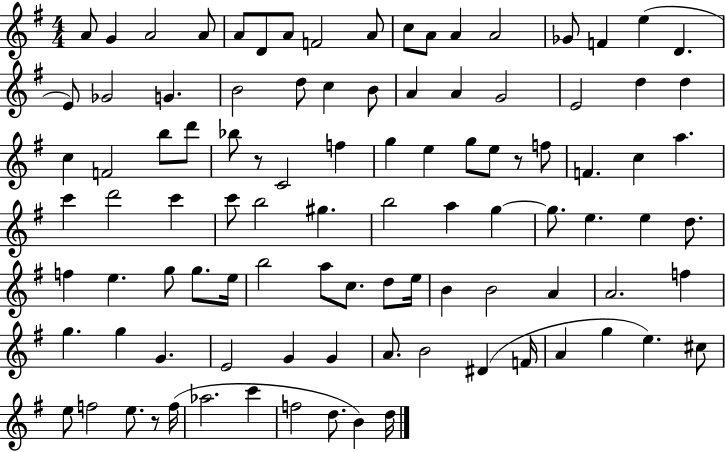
{
  \clef treble
  \numericTimeSignature
  \time 4/4
  \key g \major
  a'8 g'4 a'2 a'8 | a'8 d'8 a'8 f'2 a'8 | c''8 a'8 a'4 a'2 | ges'8 f'4 e''4( d'4. | \break e'8) ges'2 g'4. | b'2 d''8 c''4 b'8 | a'4 a'4 g'2 | e'2 d''4 d''4 | \break c''4 f'2 b''8 d'''8 | bes''8 r8 c'2 f''4 | g''4 e''4 g''8 e''8 r8 f''8 | f'4. c''4 a''4. | \break c'''4 d'''2 c'''4 | c'''8 b''2 gis''4. | b''2 a''4 g''4~ | g''8. e''4. e''4 d''8. | \break f''4 e''4. g''8 g''8. e''16 | b''2 a''8 c''8. d''8 e''16 | b'4 b'2 a'4 | a'2. f''4 | \break g''4. g''4 g'4. | e'2 g'4 g'4 | a'8. b'2 dis'4( f'16 | a'4 g''4 e''4.) cis''8 | \break e''8 f''2 e''8. r8 f''16( | aes''2. c'''4 | f''2 d''8. b'4) d''16 | \bar "|."
}